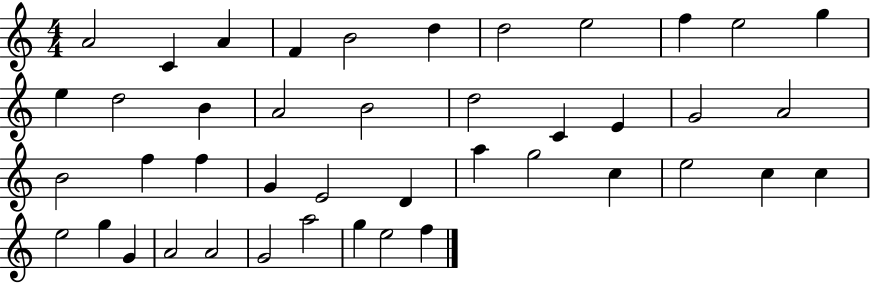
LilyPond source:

{
  \clef treble
  \numericTimeSignature
  \time 4/4
  \key c \major
  a'2 c'4 a'4 | f'4 b'2 d''4 | d''2 e''2 | f''4 e''2 g''4 | \break e''4 d''2 b'4 | a'2 b'2 | d''2 c'4 e'4 | g'2 a'2 | \break b'2 f''4 f''4 | g'4 e'2 d'4 | a''4 g''2 c''4 | e''2 c''4 c''4 | \break e''2 g''4 g'4 | a'2 a'2 | g'2 a''2 | g''4 e''2 f''4 | \break \bar "|."
}